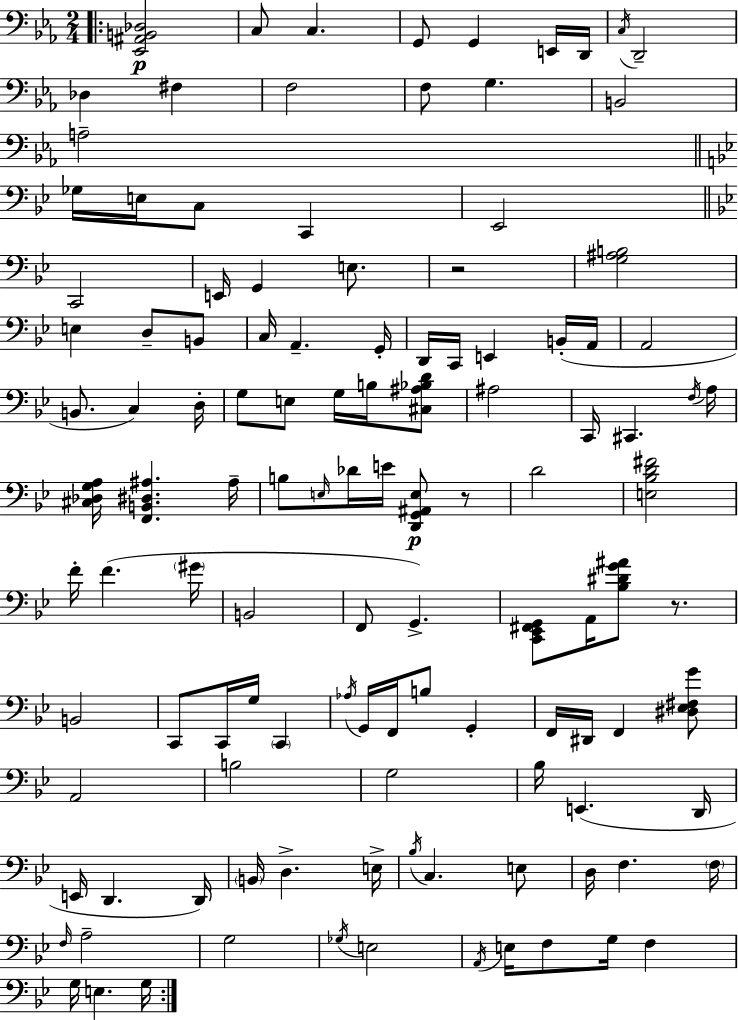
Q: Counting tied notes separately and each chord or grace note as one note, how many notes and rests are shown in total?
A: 118